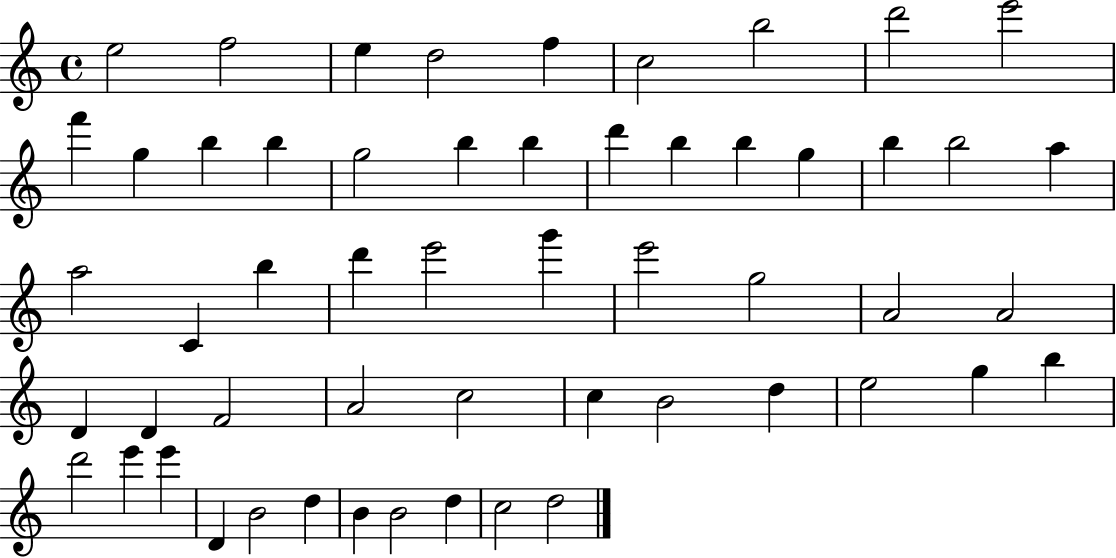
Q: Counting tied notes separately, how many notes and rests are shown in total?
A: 55